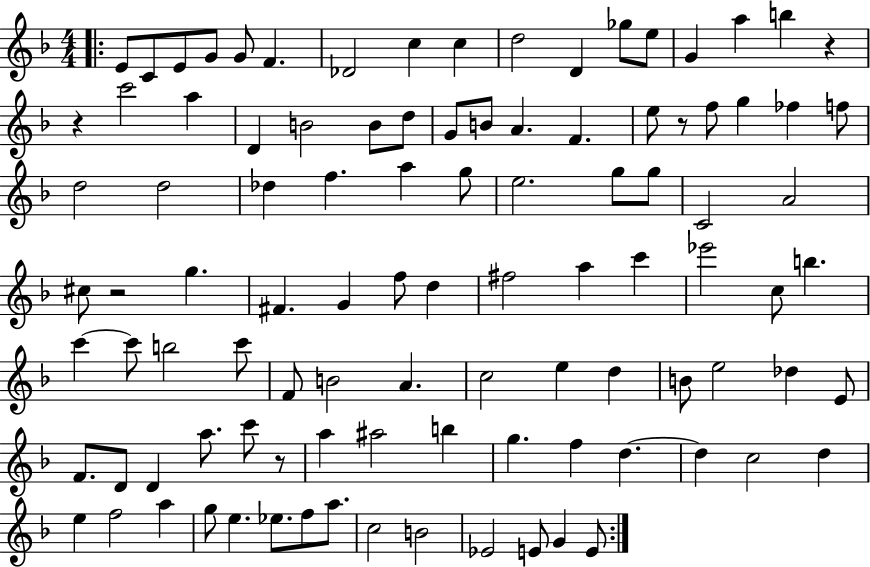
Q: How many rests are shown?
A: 5